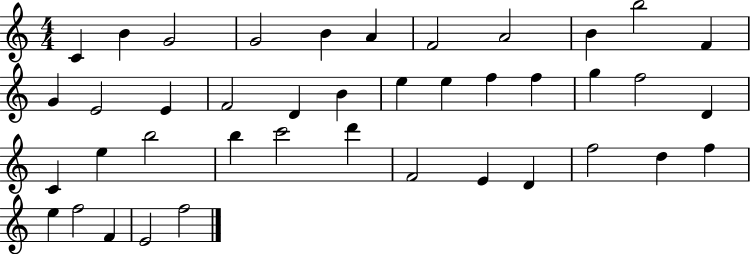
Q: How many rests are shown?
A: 0